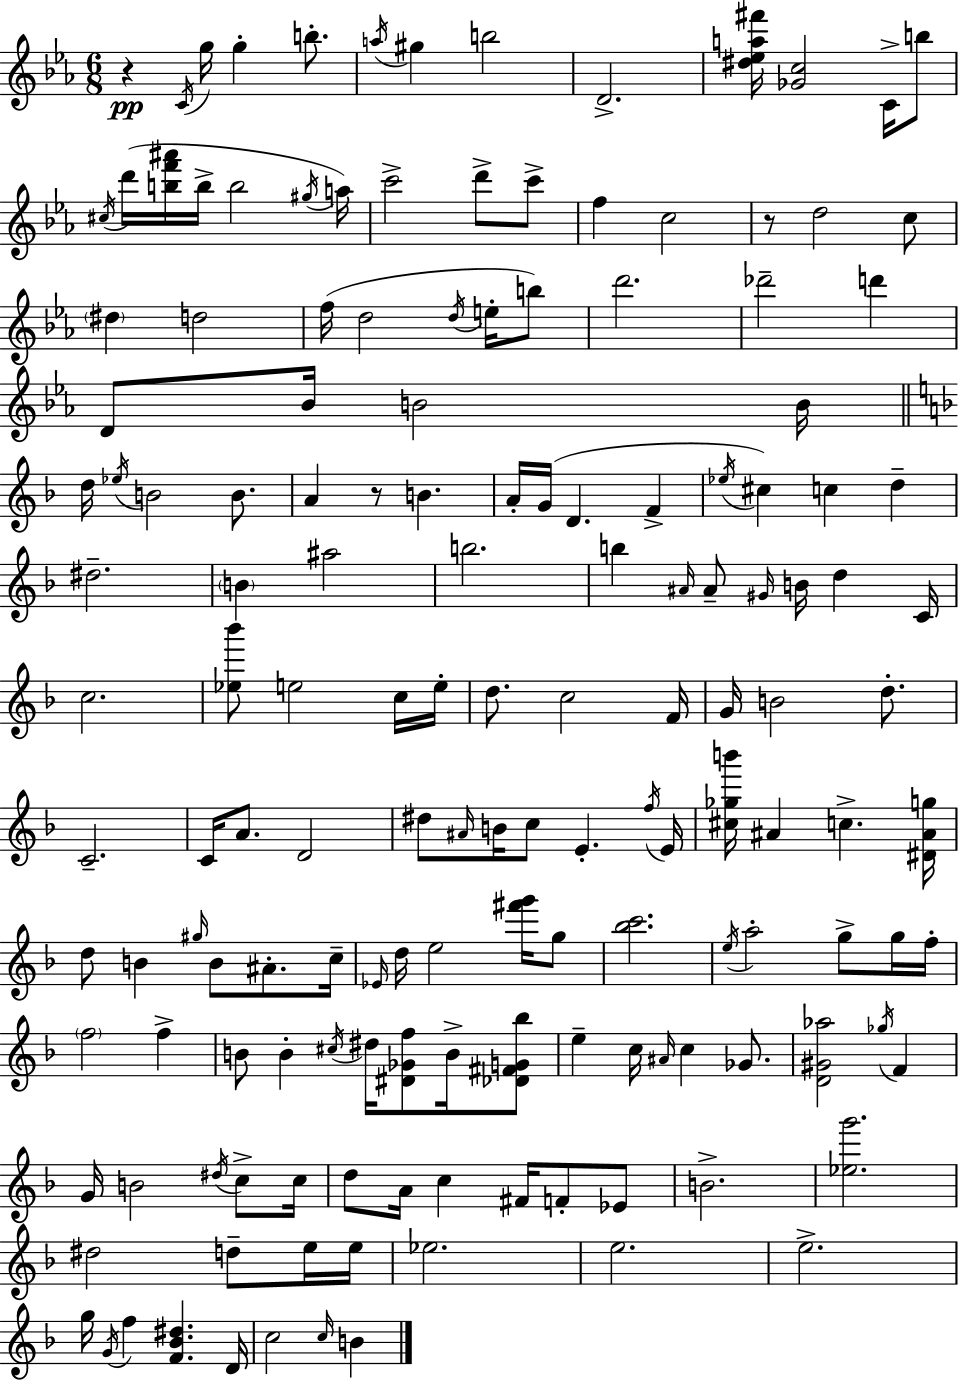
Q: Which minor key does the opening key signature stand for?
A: C minor